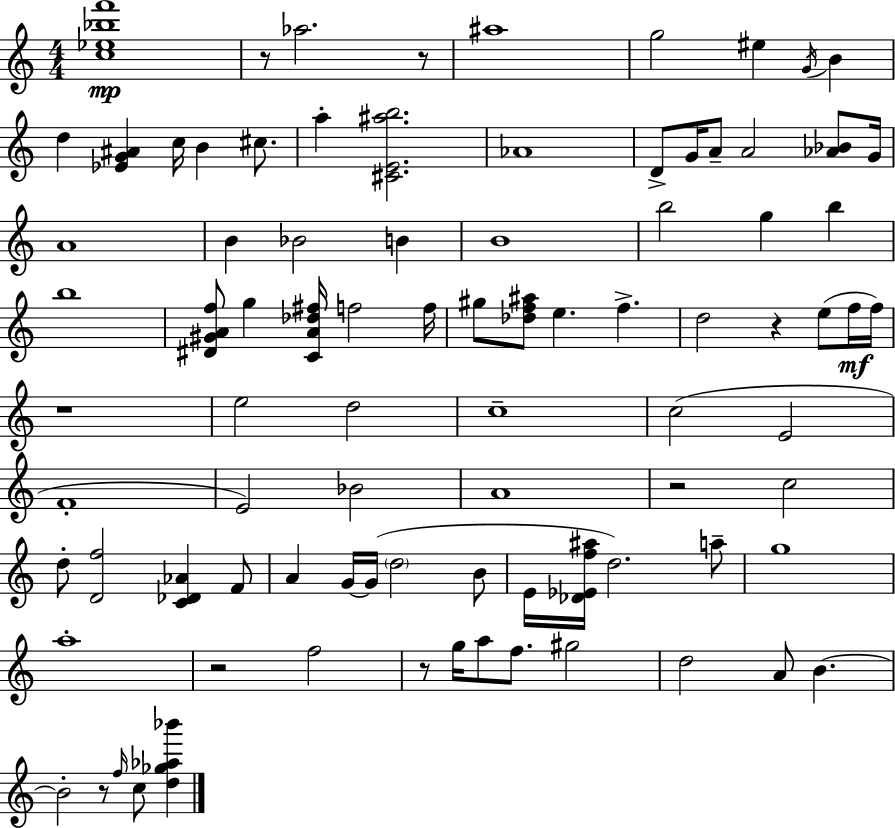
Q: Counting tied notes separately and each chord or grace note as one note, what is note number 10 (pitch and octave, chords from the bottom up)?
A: C5